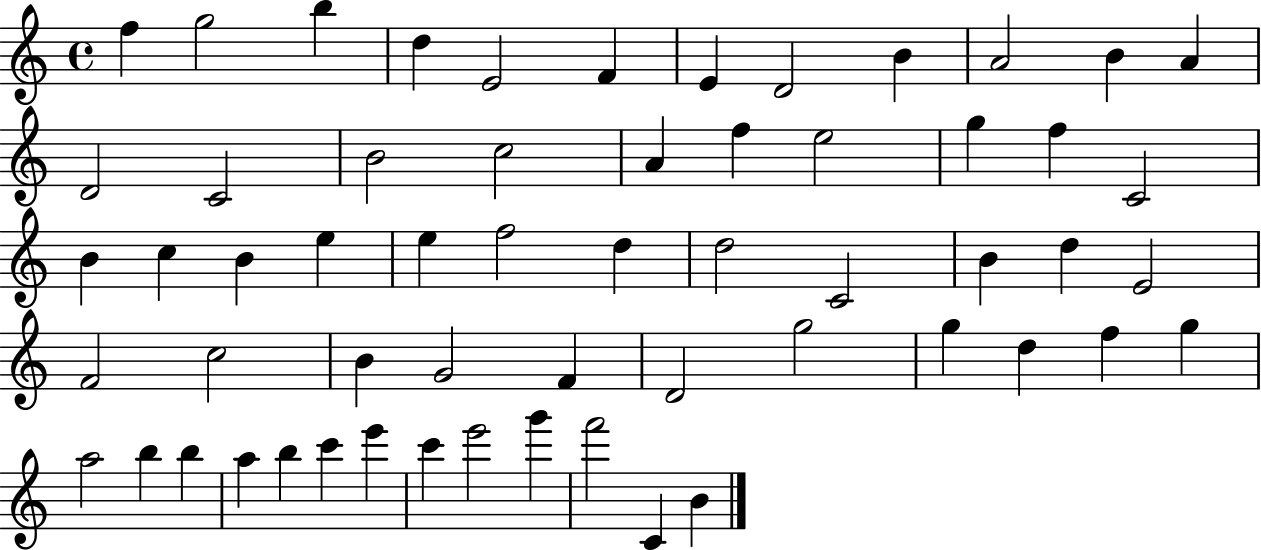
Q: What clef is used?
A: treble